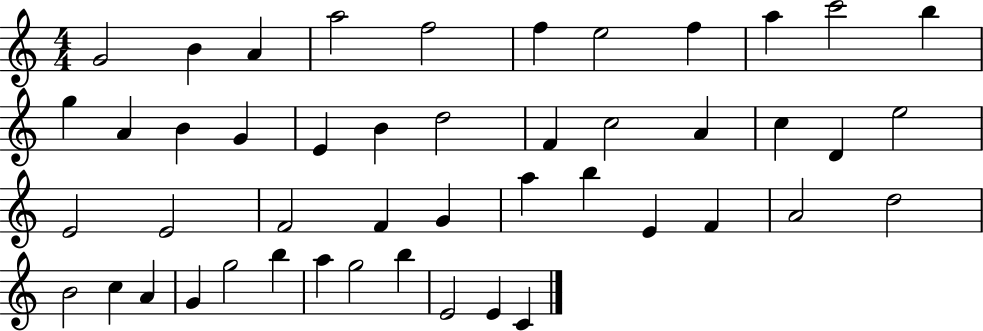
X:1
T:
M:4/4
L:1/8
K:C
G4 B2 A2 | a4 f4 | f2 e4 f2 | a2 c'4 b2 |
g2 A2 B2 G2 | E2 B2 d4 | F2 c4 A2 | c2 D2 e4 |
E4 E4 | F4 F2 G2 | a2 b2 E2 F2 | A4 d4 |
B4 c2 A2 | G2 g4 b2 | a2 g4 b2 | E4 E2 C2 |]